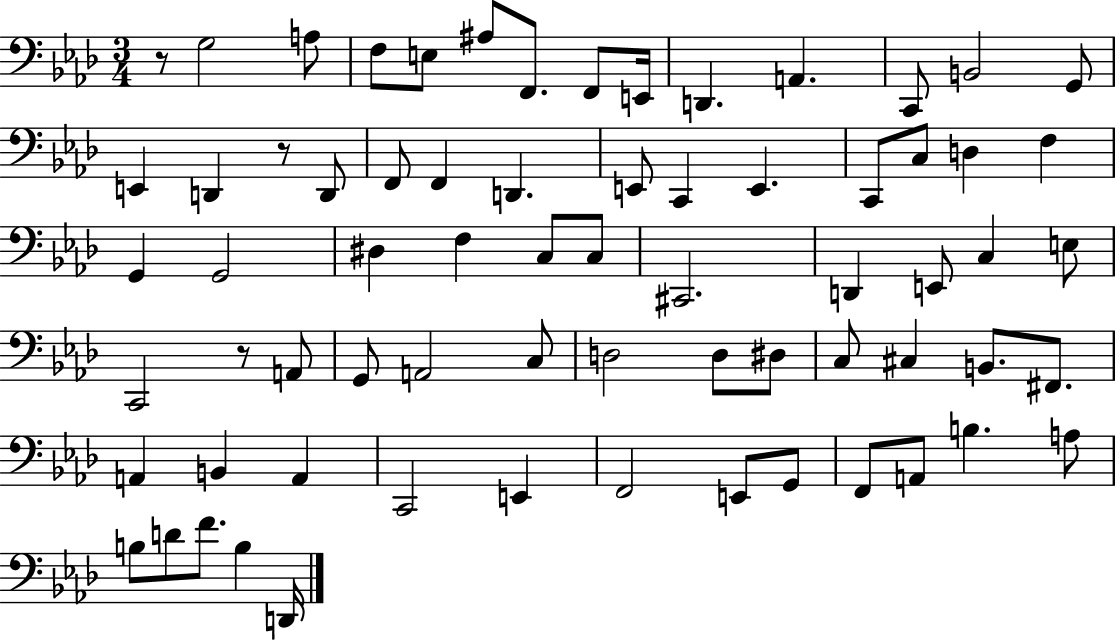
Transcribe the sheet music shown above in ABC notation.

X:1
T:
M:3/4
L:1/8
K:Ab clef=bass
z G,4 =A, | F, =E, ^A, F,,3/2 F,, =E,,/2 | =D,,3 =A,,3 | C,, =B,,4 G,, |
=E,,2 =D,,2 z =D,, | F,, F,,2 =D,,3 | =E,, C,,2 =E,,3 | C,, C, =D,2 F,2 |
G,,2 G,,4 | ^D,2 F,2 C, C, | ^C,,6 | =D,,2 =E,, C,2 =E, |
C,,4 z =A,, | G,, =A,,4 C, | =D,4 =D, ^D, | C, ^C,2 =B,,3/2 ^F,,3/2 |
=A,,2 =B,,2 =A,,2 | C,,4 =E,,2 | F,,4 =E,, G,, | F,, =A,, =B,3 =A, |
=B, =D F3/2 =B,2 =D,,/2 |]